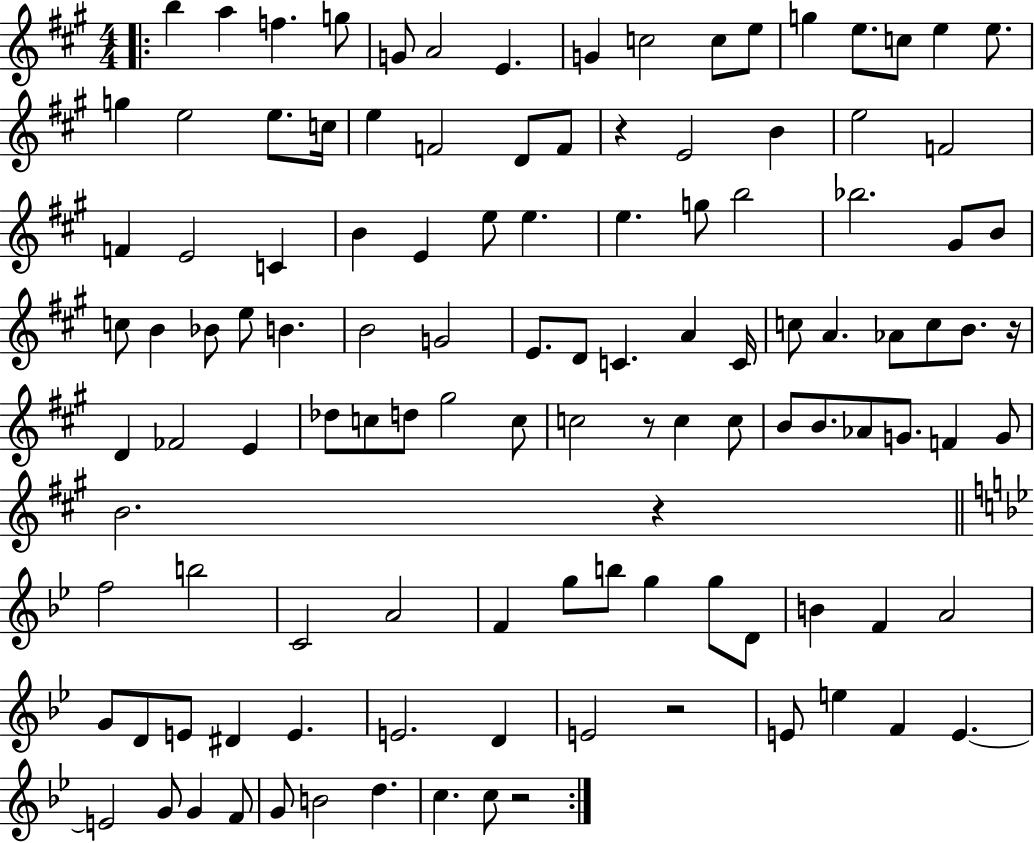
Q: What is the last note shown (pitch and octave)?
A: C5